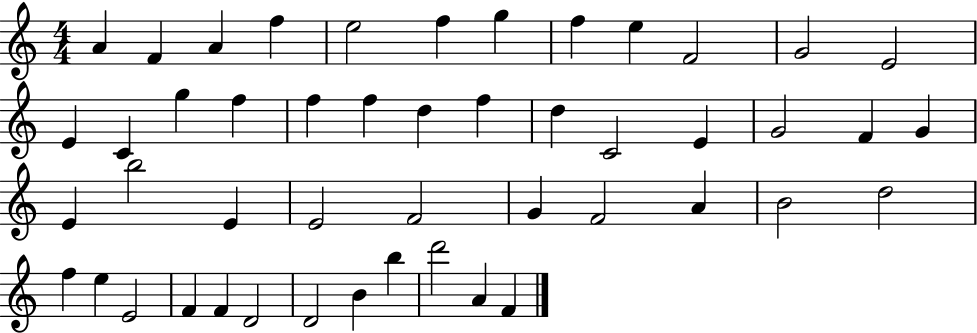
A4/q F4/q A4/q F5/q E5/h F5/q G5/q F5/q E5/q F4/h G4/h E4/h E4/q C4/q G5/q F5/q F5/q F5/q D5/q F5/q D5/q C4/h E4/q G4/h F4/q G4/q E4/q B5/h E4/q E4/h F4/h G4/q F4/h A4/q B4/h D5/h F5/q E5/q E4/h F4/q F4/q D4/h D4/h B4/q B5/q D6/h A4/q F4/q